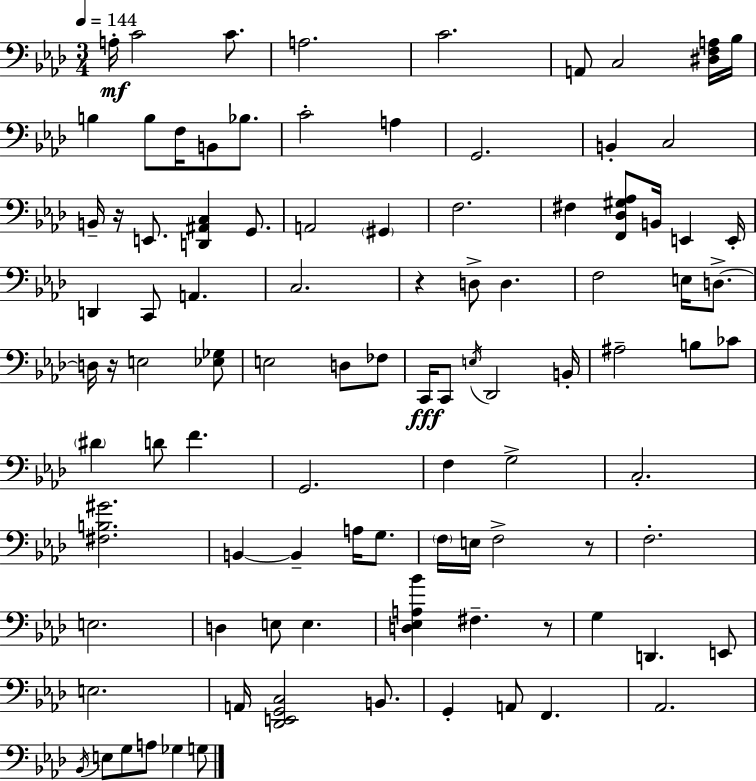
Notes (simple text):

A3/s C4/h C4/e. A3/h. C4/h. A2/e C3/h [D#3,F3,A3]/s Bb3/s B3/q B3/e F3/s B2/e Bb3/e. C4/h A3/q G2/h. B2/q C3/h B2/s R/s E2/e. [D2,A#2,C3]/q G2/e. A2/h G#2/q F3/h. F#3/q [F2,Db3,G#3,Ab3]/e B2/s E2/q E2/s D2/q C2/e A2/q. C3/h. R/q D3/e D3/q. F3/h E3/s D3/e. D3/s R/s E3/h [Eb3,Gb3]/e E3/h D3/e Fb3/e C2/s C2/e {E3/s} Db2/h B2/s A#3/h B3/e Cb4/e D#4/q D4/e F4/q. G2/h. F3/q G3/h C3/h. [F#3,B3,G#4]/h. B2/q B2/q A3/s G3/e. F3/s E3/s F3/h R/e F3/h. E3/h. D3/q E3/e E3/q. [D3,Eb3,A3,Bb4]/q F#3/q. R/e G3/q D2/q. E2/e E3/h. A2/s [Db2,E2,G2,C3]/h B2/e. G2/q A2/e F2/q. Ab2/h. {Bb2/s} E3/e G3/e A3/e Gb3/q G3/e